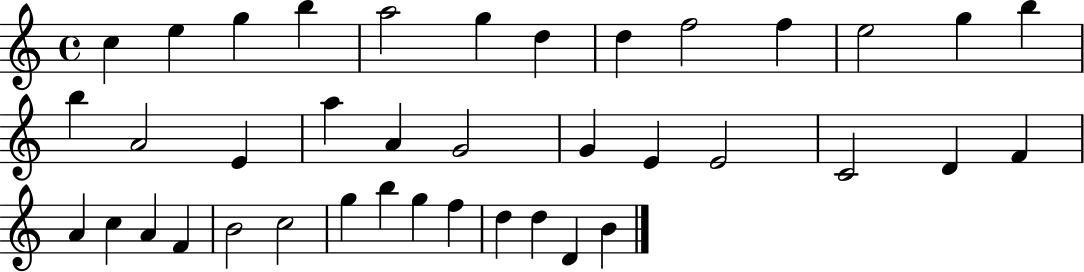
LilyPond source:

{
  \clef treble
  \time 4/4
  \defaultTimeSignature
  \key c \major
  c''4 e''4 g''4 b''4 | a''2 g''4 d''4 | d''4 f''2 f''4 | e''2 g''4 b''4 | \break b''4 a'2 e'4 | a''4 a'4 g'2 | g'4 e'4 e'2 | c'2 d'4 f'4 | \break a'4 c''4 a'4 f'4 | b'2 c''2 | g''4 b''4 g''4 f''4 | d''4 d''4 d'4 b'4 | \break \bar "|."
}